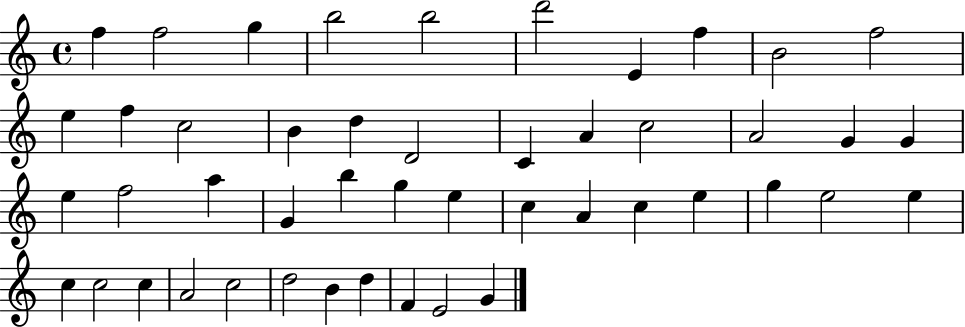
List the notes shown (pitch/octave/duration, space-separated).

F5/q F5/h G5/q B5/h B5/h D6/h E4/q F5/q B4/h F5/h E5/q F5/q C5/h B4/q D5/q D4/h C4/q A4/q C5/h A4/h G4/q G4/q E5/q F5/h A5/q G4/q B5/q G5/q E5/q C5/q A4/q C5/q E5/q G5/q E5/h E5/q C5/q C5/h C5/q A4/h C5/h D5/h B4/q D5/q F4/q E4/h G4/q